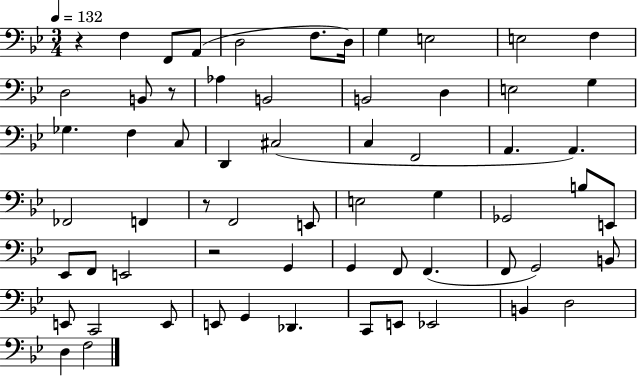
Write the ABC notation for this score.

X:1
T:
M:3/4
L:1/8
Q:1/4=132
K:Bb clef=bass
z2 F,2 F,, (A,, | D,4 F,3/2 D,/2) | G,2 =E,4 | =E,4 F,2 |
D,4 =B,, z | _A,2 =B,,4 | =B,,4 D,2 | =E,4 G,2 |
_G,3 F,2 C, | D,,2 (^C,4 | C,2 F,,4 | A,,3 A,,3) |
_F,,4 =F,,2 | z F,,4 =E,, | =E,4 G,2 | _G,,4 =B, =E,, |
E,, F,, =E,,4 | z4 G,,2 | G,,2 F,, (F,,3 | F,, G,,4) =B,, |
=E,, C,,4 =E,, | =E,, G,,2 _D,,3 | C,, =E,, _E,,4 | =B,,2 D,4 |
D,2 F,4 |]